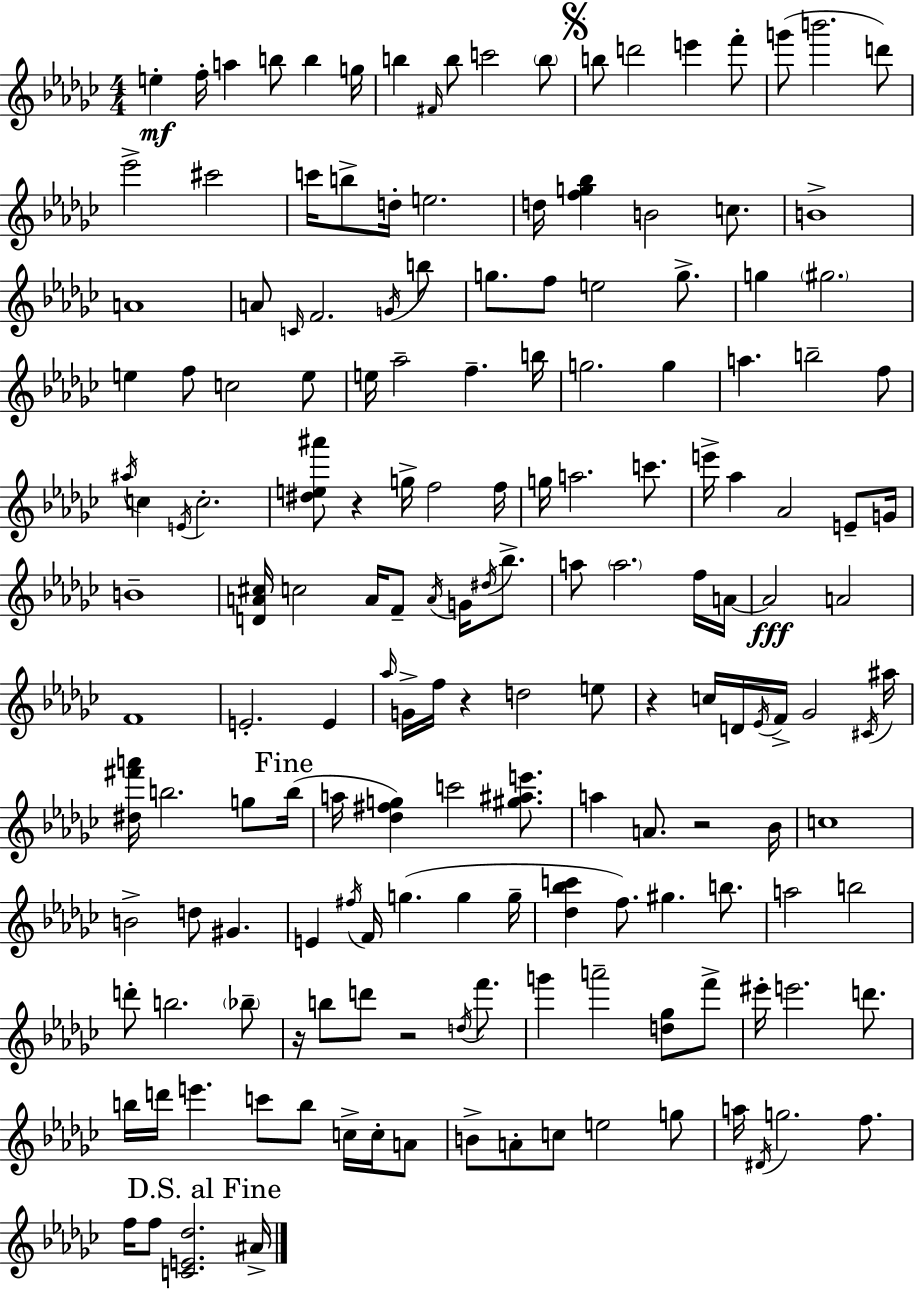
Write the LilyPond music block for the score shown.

{
  \clef treble
  \numericTimeSignature
  \time 4/4
  \key ees \minor
  e''4-.\mf f''16-. a''4 b''8 b''4 g''16 | b''4 \grace { fis'16 } b''8 c'''2 \parenthesize b''8 | \mark \markup { \musicglyph "scripts.segno" } b''8 d'''2 e'''4 f'''8-. | g'''8( b'''2. d'''8) | \break ees'''2-> cis'''2 | c'''16 b''8-> d''16-. e''2. | d''16 <f'' g'' bes''>4 b'2 c''8. | b'1-> | \break a'1 | a'8 \grace { c'16 } f'2. \acciaccatura { g'16 } b''8 | g''8. f''8 e''2 g''8.-> | g''4 \parenthesize gis''2. | \break e''4 f''8 c''2 e''8 | e''16 aes''2-- f''4.-- b''16 | g''2. g''4 | a''4. b''2-- f''8 | \break \acciaccatura { ais''16 } c''4 \acciaccatura { e'16 } c''2.-. | <dis'' e'' ais'''>8 r4 g''16-> f''2 f''16 | g''16 a''2. c'''8. | e'''16-> aes''4 aes'2 e'8-- g'16 | \break b'1-- | <d' a' cis''>16 c''2 a'16 f'8-- \acciaccatura { a'16 } g'16 \acciaccatura { dis''16 } bes''8.-> | a''8 \parenthesize a''2. f''16 a'16~ | a'2\fff a'2 | \break f'1 | e'2.-. e'4 | \grace { aes''16 } g'16-> f''16 r4 d''2 e''8 | r4 c''16 d'16 \acciaccatura { ees'16 } f'16-> ges'2 \acciaccatura { cis'16 } ais''16 | \break <dis'' fis''' a'''>16 b''2. g''8 b''16( | \once \override Score.RehearsalMark.break-visibility = #begin-of-line-invisible \once \override Score.RehearsalMark.self-alignment-X = #RIGHT \mark "Fine" a''16 <des'' fis'' g''>4) c'''2 <gis'' ais'' e'''>8. | a''4 a'8. r2 bes'16 | c''1 | \break b'2-> d''8 gis'4. | e'4 \acciaccatura { fis''16 } f'16 g''4.( g''4 g''16-- | <des'' bes'' c'''>4 f''8.) gis''4. b''8. | a''2 b''2 | \break d'''8-. b''2. \parenthesize bes''8-- | r16 b''8 d'''8 r2 \acciaccatura { d''16 } f'''8. | g'''4 a'''2-- <d'' ges''>8 f'''8-> | eis'''16-. e'''2. d'''8. | \break b''16 d'''16 e'''4. c'''8 b''8 c''16-> c''16-. a'8 | b'8-> a'8-. c''8 e''2 g''8 | a''16 \acciaccatura { dis'16 } g''2. f''8. | f''16 f''8 <c' e' des''>2. ais'16-> | \break \once \override Score.RehearsalMark.break-visibility = #begin-of-line-invisible \once \override Score.RehearsalMark.self-alignment-X = #RIGHT \mark "D.S. al Fine" \bar "|."
}